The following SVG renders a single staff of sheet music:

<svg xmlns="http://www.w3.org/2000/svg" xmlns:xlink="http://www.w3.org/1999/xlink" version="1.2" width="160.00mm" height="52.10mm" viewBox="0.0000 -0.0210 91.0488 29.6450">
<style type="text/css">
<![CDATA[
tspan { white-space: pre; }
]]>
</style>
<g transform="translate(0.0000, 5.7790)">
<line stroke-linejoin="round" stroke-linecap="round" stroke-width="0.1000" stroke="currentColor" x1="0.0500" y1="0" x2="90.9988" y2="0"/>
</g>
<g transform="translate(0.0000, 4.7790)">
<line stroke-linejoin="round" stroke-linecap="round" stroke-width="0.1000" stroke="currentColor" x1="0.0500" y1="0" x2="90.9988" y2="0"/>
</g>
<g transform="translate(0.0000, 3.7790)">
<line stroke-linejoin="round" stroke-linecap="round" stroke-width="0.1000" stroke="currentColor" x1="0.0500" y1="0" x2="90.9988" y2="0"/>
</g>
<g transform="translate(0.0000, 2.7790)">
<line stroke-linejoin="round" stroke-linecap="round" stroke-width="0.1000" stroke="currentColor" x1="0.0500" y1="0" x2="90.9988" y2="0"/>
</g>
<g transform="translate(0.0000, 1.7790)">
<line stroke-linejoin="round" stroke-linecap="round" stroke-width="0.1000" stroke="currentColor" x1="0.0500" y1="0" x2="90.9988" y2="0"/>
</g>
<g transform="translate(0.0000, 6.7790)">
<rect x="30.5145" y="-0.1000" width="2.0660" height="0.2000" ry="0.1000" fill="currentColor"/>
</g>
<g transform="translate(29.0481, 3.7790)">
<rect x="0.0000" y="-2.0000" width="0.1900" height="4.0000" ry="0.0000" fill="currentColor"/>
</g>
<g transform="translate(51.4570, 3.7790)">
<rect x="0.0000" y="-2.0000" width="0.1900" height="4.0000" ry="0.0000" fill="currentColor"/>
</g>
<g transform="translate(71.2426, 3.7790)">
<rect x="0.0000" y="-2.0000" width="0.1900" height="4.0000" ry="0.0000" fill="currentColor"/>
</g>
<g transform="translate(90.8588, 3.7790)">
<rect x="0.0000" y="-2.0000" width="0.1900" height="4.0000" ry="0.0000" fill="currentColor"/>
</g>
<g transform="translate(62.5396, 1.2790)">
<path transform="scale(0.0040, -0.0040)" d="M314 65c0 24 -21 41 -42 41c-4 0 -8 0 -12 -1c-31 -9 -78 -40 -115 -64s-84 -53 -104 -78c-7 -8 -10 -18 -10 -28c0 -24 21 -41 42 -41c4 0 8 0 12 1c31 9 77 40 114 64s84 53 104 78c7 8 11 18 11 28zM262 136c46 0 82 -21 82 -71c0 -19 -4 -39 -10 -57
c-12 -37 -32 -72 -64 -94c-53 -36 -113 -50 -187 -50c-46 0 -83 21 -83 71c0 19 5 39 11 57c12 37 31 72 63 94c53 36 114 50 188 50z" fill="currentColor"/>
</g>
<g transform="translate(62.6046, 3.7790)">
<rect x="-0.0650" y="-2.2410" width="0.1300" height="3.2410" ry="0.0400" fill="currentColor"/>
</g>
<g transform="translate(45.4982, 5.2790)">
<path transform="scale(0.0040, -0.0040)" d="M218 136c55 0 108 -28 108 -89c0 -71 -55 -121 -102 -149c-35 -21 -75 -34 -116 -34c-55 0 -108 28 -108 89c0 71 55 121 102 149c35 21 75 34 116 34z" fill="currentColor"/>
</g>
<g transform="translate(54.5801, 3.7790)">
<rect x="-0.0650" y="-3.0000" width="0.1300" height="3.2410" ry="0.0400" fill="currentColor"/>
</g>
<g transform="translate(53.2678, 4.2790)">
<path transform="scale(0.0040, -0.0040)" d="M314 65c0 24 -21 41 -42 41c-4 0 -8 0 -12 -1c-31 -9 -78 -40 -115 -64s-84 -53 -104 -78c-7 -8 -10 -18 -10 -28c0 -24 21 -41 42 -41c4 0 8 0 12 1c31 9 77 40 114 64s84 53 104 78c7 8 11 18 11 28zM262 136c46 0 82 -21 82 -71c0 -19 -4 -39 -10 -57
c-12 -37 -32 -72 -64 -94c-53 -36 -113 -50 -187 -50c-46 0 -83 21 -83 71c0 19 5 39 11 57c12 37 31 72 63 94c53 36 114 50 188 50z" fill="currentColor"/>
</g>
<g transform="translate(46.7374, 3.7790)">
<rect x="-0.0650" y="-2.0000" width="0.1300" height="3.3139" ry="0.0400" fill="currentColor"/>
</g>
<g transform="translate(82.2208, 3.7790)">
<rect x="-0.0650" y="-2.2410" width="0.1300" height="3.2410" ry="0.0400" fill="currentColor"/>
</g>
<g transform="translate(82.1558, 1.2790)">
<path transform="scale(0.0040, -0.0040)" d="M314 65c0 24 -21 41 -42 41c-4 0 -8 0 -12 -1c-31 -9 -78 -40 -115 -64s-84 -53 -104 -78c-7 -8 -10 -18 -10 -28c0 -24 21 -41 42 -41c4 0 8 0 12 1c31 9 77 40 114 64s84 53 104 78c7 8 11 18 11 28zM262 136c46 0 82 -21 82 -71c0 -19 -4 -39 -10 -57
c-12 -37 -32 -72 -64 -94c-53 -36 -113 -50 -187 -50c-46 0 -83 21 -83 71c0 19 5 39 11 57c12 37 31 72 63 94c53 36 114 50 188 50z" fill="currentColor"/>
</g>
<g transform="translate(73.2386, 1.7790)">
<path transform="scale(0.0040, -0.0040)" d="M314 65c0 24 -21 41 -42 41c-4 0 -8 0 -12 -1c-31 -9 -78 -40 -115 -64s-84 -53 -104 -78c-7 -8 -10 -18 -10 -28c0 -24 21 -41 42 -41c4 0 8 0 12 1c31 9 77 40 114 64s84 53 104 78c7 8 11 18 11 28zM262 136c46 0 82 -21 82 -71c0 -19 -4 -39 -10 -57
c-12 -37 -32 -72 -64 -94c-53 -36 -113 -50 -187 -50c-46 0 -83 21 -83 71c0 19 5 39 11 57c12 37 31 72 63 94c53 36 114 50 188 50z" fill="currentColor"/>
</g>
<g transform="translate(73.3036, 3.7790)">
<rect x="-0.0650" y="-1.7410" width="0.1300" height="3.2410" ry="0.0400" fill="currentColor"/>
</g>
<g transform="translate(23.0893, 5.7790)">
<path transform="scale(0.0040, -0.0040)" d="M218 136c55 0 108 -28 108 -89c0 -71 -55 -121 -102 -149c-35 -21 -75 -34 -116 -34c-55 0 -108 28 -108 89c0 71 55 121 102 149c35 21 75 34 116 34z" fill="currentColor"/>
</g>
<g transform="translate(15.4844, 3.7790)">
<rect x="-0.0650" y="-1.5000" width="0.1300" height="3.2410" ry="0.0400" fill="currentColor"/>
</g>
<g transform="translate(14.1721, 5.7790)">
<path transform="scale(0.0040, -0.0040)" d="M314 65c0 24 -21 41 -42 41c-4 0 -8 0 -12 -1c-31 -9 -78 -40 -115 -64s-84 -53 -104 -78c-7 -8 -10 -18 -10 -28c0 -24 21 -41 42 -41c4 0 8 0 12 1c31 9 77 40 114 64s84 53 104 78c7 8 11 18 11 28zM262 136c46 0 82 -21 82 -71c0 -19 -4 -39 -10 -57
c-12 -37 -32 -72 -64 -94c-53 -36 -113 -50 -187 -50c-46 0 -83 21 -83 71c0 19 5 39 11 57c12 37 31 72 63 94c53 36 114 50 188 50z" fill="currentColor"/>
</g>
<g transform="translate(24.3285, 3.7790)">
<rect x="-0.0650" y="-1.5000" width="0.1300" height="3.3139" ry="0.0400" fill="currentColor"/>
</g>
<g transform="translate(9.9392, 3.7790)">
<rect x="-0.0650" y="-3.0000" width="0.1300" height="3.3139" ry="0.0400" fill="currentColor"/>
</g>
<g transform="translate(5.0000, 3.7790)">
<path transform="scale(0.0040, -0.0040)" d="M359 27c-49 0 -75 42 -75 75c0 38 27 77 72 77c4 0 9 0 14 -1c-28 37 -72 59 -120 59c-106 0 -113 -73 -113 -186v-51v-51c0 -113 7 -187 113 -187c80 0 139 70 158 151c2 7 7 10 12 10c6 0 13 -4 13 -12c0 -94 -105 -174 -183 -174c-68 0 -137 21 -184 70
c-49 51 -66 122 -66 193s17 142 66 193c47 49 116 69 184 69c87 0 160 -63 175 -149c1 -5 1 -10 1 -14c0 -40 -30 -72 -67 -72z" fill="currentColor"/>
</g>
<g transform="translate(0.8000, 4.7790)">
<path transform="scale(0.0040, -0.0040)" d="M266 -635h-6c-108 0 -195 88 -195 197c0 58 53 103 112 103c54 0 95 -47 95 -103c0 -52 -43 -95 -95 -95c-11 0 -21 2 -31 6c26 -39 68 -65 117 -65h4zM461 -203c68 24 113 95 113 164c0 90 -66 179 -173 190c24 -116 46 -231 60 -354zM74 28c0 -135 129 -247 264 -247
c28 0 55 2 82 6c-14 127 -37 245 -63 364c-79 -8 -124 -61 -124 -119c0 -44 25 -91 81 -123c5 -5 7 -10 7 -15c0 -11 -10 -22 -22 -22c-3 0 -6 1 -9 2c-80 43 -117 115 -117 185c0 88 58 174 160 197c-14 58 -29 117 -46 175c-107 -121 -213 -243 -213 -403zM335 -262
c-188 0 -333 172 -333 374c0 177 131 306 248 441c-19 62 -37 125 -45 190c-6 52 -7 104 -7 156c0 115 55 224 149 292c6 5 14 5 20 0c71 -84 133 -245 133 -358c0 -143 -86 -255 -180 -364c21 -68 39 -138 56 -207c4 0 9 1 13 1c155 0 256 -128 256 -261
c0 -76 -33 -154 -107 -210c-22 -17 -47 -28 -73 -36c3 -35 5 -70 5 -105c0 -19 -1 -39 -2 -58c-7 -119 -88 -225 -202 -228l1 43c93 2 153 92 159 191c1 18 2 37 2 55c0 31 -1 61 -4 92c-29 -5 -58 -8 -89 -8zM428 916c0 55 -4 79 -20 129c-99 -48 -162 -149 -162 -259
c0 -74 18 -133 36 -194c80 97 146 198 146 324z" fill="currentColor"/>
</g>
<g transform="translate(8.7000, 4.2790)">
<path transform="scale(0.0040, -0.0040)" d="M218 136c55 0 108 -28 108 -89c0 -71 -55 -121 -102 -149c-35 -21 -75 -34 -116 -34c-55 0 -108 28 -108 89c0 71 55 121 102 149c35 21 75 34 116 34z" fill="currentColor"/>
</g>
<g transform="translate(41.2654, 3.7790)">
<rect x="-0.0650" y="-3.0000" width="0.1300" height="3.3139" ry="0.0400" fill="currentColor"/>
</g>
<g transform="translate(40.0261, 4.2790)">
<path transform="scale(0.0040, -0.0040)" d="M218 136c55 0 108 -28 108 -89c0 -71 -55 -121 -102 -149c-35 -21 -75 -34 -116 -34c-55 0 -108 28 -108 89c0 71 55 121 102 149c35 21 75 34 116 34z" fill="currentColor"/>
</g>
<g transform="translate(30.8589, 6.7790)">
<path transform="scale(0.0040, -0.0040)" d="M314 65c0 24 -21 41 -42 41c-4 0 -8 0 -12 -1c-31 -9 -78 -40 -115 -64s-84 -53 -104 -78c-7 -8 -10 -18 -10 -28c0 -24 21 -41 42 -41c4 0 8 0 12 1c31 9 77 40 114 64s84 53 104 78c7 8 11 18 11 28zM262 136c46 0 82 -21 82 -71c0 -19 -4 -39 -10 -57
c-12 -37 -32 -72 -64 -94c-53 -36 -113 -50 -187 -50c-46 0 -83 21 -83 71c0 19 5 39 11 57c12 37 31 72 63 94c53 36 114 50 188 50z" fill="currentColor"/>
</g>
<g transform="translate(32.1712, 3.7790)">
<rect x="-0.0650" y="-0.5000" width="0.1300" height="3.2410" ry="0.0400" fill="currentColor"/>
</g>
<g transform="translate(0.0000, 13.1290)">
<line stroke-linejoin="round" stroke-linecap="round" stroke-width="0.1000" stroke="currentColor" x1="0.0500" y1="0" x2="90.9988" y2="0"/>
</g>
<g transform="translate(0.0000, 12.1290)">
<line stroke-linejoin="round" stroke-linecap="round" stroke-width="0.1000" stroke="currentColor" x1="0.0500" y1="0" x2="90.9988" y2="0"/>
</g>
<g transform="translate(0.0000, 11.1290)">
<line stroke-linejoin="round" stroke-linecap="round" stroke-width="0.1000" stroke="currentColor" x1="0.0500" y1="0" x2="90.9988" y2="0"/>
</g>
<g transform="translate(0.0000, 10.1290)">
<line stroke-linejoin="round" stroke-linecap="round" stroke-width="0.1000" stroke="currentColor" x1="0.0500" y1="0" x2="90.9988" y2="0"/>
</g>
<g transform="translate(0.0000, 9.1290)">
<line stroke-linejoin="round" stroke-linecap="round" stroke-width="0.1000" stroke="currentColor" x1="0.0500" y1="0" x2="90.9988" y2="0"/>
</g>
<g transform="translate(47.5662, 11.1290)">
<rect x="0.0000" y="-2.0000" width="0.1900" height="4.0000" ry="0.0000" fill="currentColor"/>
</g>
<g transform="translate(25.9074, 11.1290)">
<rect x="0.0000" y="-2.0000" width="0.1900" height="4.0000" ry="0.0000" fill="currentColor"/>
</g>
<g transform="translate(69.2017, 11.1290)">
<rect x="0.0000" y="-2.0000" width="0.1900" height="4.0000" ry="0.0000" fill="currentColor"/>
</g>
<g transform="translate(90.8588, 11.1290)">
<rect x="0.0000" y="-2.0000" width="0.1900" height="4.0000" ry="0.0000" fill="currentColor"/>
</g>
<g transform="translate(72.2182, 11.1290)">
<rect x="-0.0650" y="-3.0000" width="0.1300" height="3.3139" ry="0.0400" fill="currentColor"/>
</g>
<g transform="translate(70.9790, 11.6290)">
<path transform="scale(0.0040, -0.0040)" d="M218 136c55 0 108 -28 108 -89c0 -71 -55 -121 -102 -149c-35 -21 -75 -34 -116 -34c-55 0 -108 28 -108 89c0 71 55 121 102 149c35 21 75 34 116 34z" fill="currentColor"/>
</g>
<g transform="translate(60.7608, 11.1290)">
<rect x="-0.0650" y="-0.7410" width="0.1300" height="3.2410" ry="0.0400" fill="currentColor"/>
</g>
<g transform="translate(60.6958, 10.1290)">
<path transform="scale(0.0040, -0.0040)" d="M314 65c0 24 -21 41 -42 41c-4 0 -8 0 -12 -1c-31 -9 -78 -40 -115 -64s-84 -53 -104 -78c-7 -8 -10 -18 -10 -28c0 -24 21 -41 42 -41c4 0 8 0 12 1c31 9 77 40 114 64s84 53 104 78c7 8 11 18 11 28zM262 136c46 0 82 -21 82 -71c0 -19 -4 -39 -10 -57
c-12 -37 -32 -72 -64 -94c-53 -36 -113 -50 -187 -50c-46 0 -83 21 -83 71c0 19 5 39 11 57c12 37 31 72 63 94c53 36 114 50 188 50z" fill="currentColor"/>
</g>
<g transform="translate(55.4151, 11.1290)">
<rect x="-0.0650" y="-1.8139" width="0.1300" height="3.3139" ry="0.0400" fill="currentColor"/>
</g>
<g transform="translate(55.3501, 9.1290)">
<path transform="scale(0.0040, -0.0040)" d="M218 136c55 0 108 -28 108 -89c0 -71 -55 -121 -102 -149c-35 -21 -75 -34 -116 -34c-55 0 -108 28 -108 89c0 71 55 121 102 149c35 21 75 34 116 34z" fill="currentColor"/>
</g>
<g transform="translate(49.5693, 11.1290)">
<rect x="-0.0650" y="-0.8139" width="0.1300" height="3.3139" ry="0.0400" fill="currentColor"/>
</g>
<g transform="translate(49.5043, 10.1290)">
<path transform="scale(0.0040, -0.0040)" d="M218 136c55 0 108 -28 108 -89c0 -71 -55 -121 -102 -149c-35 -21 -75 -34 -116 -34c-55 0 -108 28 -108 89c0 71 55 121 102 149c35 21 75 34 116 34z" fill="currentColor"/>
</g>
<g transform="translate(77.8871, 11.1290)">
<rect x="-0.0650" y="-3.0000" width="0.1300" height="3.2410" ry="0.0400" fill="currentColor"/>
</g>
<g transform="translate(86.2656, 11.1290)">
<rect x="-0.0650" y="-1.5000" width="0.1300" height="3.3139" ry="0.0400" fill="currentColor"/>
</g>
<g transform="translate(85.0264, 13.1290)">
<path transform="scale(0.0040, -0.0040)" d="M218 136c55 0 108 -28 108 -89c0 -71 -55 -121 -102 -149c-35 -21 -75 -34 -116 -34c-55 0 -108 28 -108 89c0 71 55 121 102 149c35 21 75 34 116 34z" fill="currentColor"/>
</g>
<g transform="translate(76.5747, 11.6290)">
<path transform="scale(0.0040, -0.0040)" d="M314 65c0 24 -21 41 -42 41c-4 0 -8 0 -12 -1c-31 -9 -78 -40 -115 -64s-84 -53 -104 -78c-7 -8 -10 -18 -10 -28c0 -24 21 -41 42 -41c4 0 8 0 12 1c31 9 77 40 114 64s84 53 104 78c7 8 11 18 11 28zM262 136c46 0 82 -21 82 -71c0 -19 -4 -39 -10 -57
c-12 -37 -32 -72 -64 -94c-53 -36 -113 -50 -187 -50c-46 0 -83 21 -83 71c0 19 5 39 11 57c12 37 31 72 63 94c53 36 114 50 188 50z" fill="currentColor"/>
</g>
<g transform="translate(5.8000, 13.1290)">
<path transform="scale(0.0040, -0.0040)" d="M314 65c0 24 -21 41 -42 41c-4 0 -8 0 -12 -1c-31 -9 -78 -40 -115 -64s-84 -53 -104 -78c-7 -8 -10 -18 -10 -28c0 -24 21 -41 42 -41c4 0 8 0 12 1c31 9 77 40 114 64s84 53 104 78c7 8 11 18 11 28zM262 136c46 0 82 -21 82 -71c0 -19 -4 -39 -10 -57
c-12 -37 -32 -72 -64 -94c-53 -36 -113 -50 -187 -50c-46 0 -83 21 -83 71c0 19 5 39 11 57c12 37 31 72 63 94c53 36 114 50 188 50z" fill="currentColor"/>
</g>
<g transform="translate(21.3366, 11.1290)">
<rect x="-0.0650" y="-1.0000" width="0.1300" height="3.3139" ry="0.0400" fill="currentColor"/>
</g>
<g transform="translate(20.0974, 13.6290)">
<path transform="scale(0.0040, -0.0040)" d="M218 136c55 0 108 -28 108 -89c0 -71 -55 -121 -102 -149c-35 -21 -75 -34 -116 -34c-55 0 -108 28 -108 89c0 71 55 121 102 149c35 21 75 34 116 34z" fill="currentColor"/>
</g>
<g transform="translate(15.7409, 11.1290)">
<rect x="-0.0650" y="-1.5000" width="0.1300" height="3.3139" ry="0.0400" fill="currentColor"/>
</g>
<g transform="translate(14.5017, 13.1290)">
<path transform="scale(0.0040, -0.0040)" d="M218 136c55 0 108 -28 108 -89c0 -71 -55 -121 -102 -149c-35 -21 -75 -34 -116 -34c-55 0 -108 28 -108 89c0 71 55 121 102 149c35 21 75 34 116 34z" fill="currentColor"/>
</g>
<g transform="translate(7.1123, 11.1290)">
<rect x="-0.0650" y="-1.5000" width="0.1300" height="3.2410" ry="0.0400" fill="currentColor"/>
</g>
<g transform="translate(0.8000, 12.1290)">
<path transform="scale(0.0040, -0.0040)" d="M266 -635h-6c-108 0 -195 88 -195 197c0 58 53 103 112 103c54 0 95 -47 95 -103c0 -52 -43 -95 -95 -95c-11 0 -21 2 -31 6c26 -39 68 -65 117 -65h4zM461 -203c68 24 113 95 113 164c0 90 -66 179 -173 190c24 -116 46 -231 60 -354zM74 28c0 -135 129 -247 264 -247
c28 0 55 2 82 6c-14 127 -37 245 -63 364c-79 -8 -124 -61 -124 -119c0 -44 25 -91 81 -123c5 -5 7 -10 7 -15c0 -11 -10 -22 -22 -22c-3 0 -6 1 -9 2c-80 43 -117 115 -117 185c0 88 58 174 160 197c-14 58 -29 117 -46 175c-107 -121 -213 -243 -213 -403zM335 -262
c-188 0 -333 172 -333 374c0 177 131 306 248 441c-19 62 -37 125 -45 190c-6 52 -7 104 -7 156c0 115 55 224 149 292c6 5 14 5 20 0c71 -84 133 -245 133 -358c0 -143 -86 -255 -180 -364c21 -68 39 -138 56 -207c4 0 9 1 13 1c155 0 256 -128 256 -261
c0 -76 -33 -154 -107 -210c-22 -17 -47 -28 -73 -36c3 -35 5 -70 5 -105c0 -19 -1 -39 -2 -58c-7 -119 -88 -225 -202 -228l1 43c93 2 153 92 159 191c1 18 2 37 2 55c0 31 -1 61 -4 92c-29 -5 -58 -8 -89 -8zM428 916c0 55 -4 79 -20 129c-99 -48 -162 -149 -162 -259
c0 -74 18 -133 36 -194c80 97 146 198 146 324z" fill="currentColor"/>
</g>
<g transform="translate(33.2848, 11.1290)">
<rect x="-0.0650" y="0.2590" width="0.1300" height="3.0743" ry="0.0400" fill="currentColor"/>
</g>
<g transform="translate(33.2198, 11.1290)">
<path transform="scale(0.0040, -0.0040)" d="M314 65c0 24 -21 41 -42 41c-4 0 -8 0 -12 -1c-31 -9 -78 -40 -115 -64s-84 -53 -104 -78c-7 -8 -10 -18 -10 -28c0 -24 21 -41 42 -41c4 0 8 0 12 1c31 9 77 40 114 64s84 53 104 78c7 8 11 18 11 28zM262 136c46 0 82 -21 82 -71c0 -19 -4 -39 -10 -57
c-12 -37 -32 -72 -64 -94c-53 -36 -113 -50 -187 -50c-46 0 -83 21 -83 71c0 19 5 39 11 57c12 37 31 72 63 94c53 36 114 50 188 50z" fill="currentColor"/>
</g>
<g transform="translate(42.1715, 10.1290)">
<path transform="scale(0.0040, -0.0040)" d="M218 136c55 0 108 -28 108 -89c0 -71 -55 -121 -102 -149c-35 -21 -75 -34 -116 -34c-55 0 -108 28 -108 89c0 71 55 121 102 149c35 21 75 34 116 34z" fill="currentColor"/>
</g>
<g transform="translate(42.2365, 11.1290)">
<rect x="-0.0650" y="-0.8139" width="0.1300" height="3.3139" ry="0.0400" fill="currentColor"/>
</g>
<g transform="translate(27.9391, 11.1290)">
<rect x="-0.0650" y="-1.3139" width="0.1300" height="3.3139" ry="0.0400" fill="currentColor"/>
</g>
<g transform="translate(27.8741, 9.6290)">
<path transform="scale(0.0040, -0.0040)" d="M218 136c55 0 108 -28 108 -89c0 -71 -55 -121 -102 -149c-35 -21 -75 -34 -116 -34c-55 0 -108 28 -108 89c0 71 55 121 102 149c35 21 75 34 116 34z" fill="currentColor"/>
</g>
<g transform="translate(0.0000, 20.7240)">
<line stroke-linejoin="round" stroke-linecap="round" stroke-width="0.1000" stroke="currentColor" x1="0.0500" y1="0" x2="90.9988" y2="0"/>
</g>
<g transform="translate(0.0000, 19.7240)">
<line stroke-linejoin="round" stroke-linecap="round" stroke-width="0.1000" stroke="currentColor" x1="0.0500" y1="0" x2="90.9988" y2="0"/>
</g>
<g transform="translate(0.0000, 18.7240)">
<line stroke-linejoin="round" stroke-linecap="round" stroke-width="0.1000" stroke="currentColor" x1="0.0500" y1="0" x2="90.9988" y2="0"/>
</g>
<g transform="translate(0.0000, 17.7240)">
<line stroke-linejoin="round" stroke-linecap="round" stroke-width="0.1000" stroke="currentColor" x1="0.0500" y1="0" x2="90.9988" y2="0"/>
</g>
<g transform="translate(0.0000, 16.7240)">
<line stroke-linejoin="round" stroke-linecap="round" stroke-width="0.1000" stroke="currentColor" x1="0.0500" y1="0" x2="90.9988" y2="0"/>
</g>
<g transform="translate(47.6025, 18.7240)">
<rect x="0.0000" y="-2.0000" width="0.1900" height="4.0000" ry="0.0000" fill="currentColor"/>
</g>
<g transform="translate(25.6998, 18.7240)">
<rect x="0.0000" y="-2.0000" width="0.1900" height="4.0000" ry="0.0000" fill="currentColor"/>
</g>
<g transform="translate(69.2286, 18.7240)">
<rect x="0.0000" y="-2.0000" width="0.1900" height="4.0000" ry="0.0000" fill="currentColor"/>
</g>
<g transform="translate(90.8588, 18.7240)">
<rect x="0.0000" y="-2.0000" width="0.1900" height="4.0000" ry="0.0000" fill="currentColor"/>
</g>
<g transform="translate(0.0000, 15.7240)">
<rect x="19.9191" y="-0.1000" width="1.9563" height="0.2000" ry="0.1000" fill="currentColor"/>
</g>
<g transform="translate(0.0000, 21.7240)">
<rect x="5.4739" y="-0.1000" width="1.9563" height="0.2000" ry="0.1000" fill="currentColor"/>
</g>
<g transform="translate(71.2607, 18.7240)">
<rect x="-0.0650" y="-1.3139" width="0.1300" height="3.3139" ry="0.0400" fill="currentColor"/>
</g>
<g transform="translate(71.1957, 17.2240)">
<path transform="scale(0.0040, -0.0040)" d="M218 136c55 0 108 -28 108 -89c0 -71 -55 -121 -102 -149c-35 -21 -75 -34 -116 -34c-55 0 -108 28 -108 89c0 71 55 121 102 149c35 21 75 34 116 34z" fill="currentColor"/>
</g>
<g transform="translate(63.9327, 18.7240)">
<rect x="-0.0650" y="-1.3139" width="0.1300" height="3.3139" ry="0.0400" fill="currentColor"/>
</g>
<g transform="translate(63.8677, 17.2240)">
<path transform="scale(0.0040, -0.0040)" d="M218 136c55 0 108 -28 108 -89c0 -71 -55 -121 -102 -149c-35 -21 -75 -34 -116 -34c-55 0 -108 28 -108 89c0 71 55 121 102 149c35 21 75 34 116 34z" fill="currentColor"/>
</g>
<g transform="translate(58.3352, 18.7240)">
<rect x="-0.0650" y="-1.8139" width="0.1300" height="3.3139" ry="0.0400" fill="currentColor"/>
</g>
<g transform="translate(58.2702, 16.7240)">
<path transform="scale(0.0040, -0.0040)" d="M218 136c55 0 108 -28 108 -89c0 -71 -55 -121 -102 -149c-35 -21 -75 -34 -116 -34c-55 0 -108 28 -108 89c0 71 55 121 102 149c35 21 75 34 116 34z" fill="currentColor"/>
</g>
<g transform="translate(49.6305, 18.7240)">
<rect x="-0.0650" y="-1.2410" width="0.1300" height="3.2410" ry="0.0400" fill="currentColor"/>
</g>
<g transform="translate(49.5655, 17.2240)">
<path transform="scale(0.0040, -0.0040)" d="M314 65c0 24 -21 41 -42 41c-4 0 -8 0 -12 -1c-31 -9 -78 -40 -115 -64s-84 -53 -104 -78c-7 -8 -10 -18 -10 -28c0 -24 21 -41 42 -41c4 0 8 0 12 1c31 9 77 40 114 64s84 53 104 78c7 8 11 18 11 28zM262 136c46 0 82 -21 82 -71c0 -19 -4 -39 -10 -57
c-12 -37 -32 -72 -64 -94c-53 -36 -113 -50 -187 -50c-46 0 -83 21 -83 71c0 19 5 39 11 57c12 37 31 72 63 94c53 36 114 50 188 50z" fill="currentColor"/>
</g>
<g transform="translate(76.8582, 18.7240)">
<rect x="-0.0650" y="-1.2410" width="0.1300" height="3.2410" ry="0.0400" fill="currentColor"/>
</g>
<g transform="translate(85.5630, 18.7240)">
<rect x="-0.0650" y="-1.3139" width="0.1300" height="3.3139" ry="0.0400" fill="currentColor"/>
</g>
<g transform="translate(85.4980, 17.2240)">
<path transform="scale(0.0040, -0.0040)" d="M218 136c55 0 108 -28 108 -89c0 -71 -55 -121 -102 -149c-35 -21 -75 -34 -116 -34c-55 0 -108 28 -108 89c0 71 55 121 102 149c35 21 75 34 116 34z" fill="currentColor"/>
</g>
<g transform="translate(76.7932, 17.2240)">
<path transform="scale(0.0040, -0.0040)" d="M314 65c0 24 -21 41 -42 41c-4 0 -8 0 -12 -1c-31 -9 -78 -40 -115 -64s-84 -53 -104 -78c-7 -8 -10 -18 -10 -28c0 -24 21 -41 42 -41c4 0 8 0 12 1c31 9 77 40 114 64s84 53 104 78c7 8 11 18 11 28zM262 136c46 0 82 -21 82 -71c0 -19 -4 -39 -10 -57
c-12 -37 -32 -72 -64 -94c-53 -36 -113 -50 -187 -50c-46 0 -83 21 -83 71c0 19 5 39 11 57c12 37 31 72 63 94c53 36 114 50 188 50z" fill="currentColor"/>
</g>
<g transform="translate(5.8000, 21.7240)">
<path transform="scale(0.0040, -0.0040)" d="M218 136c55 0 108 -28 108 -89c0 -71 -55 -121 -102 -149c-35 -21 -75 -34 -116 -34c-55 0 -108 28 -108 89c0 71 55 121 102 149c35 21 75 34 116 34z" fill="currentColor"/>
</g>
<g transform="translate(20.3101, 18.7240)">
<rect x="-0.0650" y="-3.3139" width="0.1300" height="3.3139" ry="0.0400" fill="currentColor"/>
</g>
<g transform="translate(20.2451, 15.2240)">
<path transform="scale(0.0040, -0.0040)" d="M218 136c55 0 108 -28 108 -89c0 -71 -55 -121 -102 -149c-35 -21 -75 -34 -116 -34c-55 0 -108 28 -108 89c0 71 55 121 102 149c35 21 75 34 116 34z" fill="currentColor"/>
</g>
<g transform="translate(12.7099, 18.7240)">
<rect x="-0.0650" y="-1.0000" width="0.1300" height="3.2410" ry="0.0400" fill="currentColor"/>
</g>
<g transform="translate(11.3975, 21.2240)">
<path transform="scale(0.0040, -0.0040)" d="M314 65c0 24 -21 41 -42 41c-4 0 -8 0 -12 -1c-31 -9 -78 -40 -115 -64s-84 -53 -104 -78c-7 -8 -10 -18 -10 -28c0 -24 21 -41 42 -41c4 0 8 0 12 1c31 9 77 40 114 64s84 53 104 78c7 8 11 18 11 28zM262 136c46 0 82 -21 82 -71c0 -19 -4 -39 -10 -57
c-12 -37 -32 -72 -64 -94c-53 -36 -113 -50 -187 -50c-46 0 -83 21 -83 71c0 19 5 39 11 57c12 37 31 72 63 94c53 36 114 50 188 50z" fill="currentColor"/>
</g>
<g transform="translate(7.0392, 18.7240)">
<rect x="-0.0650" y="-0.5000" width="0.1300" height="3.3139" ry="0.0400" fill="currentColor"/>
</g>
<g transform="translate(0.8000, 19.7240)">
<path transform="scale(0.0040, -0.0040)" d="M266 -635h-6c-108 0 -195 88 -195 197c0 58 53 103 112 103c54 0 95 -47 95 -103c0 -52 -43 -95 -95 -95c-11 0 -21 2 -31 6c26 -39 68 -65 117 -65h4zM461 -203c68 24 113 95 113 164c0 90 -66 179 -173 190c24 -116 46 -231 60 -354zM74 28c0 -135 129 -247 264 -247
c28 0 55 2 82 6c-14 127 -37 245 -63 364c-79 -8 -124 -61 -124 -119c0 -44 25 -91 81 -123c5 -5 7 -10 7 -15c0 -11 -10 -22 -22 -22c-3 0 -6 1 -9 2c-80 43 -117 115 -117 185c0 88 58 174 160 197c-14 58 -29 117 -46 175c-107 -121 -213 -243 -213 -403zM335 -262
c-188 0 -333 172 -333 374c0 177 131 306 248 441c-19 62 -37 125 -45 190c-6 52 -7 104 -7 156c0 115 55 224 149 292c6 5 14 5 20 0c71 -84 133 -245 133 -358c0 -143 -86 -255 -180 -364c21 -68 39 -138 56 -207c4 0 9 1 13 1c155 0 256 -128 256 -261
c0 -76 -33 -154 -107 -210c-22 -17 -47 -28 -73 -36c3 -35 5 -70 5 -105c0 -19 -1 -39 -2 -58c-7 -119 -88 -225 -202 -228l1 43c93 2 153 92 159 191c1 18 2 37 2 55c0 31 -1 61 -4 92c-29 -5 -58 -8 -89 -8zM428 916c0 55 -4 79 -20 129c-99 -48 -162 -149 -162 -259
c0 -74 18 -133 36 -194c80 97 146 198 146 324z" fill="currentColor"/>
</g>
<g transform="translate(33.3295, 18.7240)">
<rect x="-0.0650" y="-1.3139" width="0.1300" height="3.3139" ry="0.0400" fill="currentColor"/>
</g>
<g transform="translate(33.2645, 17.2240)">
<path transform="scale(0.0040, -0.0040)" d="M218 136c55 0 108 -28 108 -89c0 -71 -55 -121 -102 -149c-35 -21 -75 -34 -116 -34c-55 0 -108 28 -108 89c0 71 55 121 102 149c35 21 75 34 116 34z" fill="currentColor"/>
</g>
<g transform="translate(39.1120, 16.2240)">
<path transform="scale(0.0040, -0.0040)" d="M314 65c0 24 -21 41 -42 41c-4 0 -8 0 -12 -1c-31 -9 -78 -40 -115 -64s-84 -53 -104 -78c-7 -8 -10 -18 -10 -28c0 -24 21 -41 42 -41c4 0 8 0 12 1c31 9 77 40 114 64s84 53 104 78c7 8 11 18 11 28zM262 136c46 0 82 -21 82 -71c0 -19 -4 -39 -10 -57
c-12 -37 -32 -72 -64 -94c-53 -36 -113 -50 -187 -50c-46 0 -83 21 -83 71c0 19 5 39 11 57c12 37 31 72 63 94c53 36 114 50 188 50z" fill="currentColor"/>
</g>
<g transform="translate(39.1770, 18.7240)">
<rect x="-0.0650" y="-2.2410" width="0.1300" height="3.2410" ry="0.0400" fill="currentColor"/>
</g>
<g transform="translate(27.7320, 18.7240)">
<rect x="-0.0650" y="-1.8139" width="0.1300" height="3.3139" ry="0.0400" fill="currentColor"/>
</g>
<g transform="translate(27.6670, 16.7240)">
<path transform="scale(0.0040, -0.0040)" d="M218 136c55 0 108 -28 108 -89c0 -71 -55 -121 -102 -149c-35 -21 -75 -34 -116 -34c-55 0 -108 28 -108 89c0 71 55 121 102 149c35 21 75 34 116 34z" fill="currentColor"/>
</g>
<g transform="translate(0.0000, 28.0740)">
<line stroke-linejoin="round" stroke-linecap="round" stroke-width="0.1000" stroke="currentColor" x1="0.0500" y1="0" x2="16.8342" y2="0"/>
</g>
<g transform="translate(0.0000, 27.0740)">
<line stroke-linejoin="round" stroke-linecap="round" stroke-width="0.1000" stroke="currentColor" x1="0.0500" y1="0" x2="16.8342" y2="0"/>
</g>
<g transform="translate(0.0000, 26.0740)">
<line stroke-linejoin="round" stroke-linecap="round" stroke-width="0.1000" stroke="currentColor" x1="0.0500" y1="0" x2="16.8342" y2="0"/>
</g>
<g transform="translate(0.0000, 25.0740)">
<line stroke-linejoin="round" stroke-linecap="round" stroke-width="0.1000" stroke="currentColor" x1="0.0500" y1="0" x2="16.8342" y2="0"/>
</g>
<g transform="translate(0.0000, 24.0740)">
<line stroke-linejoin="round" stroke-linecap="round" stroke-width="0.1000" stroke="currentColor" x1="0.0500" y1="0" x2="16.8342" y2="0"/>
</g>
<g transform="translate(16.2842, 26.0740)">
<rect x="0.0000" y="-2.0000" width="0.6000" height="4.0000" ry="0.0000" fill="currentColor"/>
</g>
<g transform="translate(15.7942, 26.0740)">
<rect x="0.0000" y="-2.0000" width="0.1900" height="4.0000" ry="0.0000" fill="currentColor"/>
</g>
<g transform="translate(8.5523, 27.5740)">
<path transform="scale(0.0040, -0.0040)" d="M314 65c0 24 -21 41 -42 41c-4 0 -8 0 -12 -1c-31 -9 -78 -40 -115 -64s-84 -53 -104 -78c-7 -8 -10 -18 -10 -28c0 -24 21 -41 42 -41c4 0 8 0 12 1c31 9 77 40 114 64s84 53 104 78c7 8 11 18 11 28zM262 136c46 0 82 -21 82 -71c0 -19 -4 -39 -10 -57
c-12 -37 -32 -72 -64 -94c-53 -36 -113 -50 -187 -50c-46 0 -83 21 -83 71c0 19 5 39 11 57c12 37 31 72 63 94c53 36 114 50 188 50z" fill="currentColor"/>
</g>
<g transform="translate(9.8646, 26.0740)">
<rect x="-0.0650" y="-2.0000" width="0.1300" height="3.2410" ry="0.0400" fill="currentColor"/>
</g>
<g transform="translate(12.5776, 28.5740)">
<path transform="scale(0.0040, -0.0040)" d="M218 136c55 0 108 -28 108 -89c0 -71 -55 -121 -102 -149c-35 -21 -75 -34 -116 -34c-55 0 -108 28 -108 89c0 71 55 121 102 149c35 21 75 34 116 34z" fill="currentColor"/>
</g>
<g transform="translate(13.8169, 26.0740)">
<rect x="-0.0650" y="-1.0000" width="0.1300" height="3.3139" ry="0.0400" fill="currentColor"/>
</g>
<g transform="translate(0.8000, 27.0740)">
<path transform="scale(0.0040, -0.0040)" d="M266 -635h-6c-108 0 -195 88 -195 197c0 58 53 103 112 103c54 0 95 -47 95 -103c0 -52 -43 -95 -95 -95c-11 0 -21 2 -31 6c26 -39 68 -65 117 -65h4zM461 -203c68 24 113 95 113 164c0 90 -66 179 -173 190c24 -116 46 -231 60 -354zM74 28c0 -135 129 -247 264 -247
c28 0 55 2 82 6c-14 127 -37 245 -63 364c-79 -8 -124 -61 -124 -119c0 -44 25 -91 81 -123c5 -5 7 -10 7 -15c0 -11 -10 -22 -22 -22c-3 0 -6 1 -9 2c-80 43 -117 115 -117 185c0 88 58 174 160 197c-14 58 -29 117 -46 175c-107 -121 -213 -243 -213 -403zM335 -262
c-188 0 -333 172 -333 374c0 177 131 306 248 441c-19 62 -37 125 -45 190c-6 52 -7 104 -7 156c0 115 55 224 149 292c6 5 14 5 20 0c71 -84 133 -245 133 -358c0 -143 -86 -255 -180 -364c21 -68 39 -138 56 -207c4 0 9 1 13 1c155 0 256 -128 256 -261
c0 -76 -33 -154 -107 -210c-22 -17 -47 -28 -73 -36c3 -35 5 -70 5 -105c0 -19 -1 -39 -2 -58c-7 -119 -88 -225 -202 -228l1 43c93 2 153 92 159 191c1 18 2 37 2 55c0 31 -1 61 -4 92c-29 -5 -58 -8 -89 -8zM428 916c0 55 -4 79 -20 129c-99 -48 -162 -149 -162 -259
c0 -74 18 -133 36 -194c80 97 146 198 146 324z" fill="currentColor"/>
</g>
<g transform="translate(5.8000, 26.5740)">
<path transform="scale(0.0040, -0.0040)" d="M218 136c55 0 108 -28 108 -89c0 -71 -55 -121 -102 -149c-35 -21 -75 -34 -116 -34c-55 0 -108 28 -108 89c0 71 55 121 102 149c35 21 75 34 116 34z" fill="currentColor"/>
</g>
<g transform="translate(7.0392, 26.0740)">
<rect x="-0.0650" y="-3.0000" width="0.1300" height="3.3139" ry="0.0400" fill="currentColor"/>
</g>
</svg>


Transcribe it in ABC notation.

X:1
T:
M:C
L:1/8
K:C
A2 E4 E2 | C4 A2 F2 | A4 g4 | f4 g4 |
E4 E2 D2 | e2 B4 d2 | d2 f2 d4 | A2 A4 E2 |
C2 D4 b2 | f2 e2 g4 | e4 f2 e2 | e2 e4 e2 |
A2 F4 D2 |]